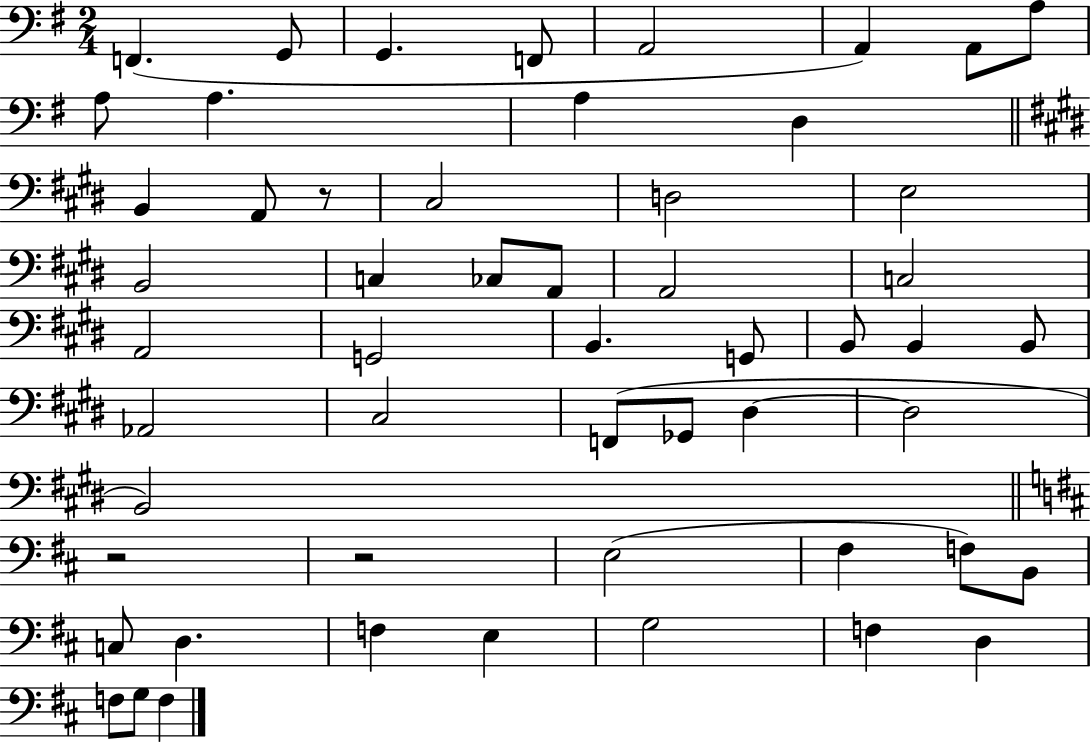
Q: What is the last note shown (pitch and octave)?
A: F3